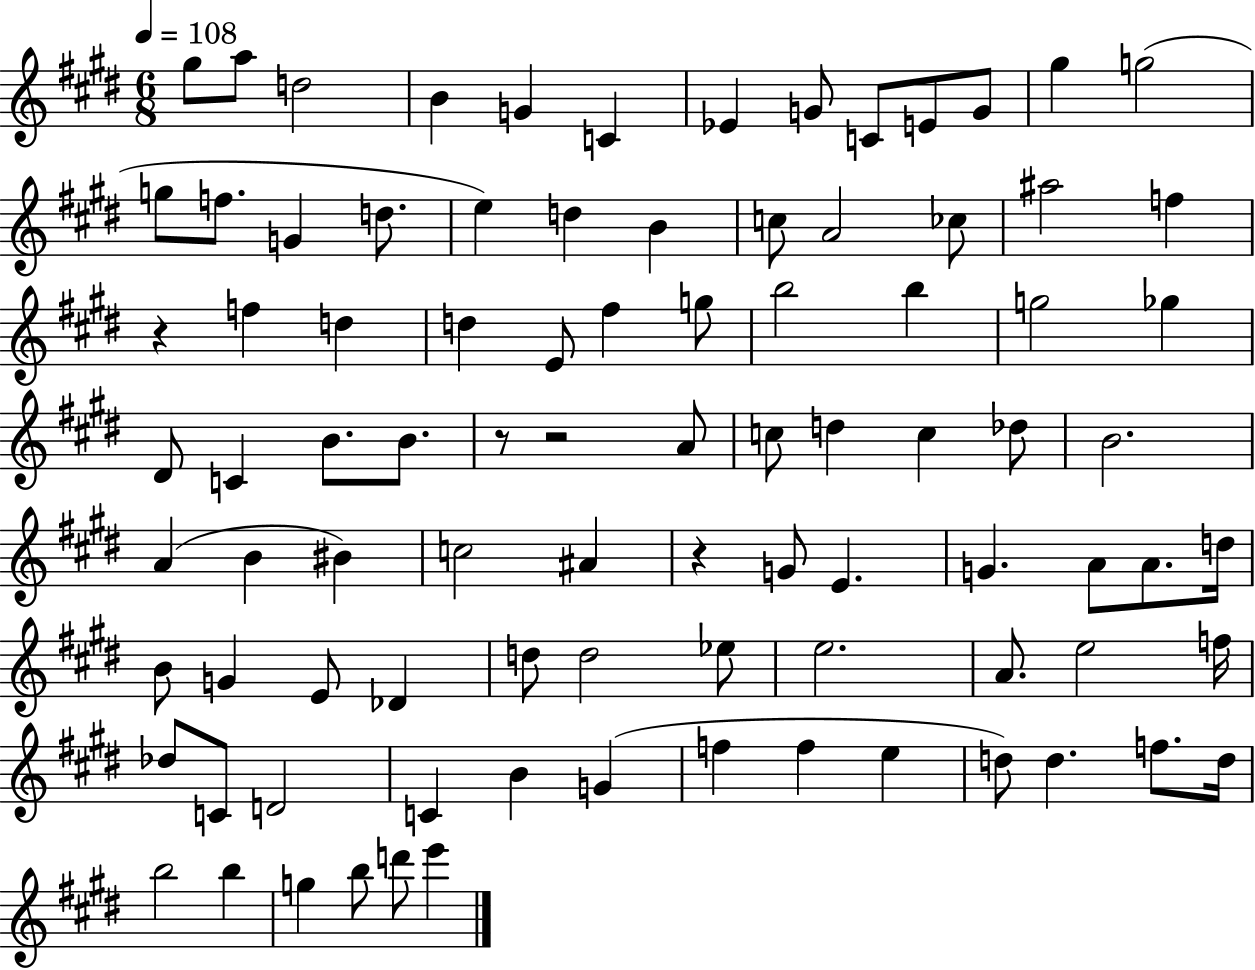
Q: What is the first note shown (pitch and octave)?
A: G#5